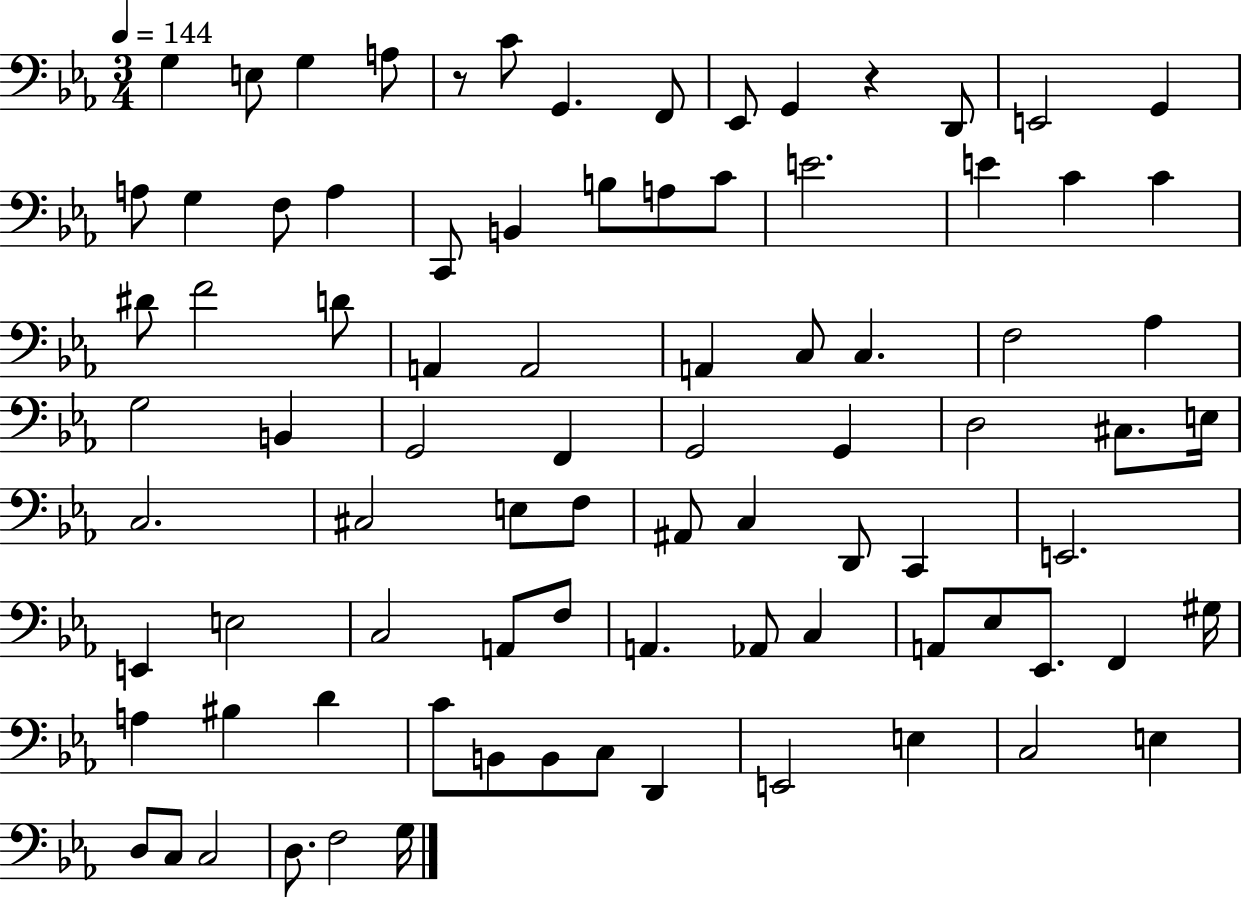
G3/q E3/e G3/q A3/e R/e C4/e G2/q. F2/e Eb2/e G2/q R/q D2/e E2/h G2/q A3/e G3/q F3/e A3/q C2/e B2/q B3/e A3/e C4/e E4/h. E4/q C4/q C4/q D#4/e F4/h D4/e A2/q A2/h A2/q C3/e C3/q. F3/h Ab3/q G3/h B2/q G2/h F2/q G2/h G2/q D3/h C#3/e. E3/s C3/h. C#3/h E3/e F3/e A#2/e C3/q D2/e C2/q E2/h. E2/q E3/h C3/h A2/e F3/e A2/q. Ab2/e C3/q A2/e Eb3/e Eb2/e. F2/q G#3/s A3/q B#3/q D4/q C4/e B2/e B2/e C3/e D2/q E2/h E3/q C3/h E3/q D3/e C3/e C3/h D3/e. F3/h G3/s